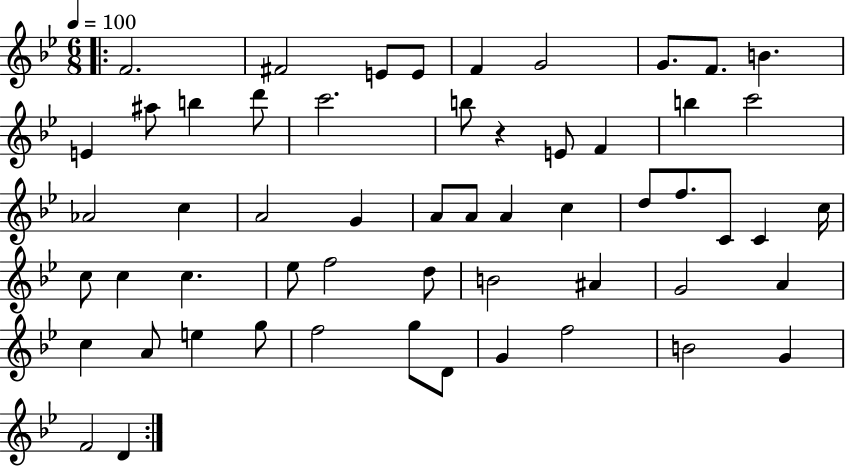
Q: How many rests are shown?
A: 1